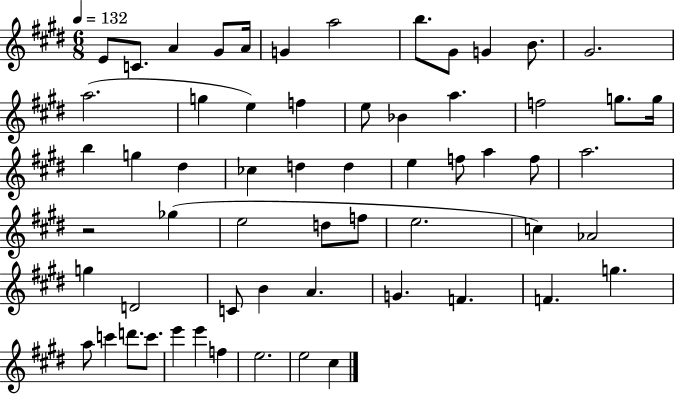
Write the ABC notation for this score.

X:1
T:
M:6/8
L:1/8
Q:1/4=132
K:E
E =C3/2 A2 G A/2 | =G2 a4 | b3/2 G =G2 B3/2 | G6 |
(a6 | =g2 e2) =f2 | e _B2 a3 | =f4 =g3/2 =g/2 |
b2 =g2 d2 | _c2 =d2 =d2 | e2 =f a2 =f | a6 |
z4 (_g2 | e4 =d =f | e6 | =c2) _A4 |
=g2 =D4 | =C B2 A3 | =G3 =F3 | =F3 =g3 |
a =c'2 =d'3/2 =c'3/2 | e'2 e'2 =f2 | e6 | e4 c2 |]